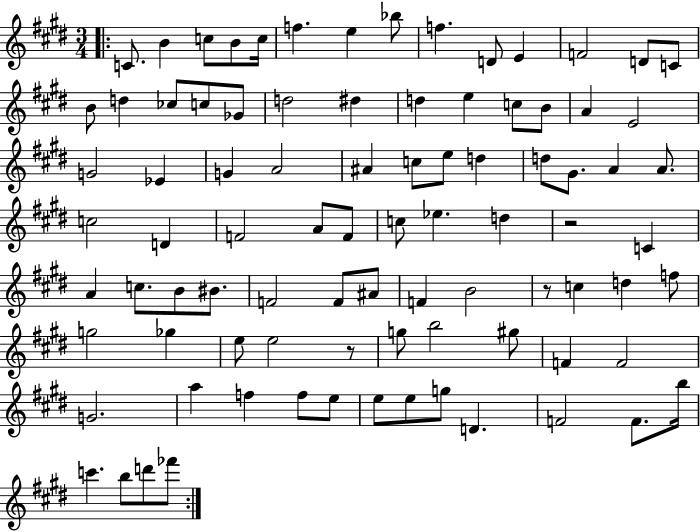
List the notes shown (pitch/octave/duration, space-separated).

C4/e. B4/q C5/e B4/e C5/s F5/q. E5/q Bb5/e F5/q. D4/e E4/q F4/h D4/e C4/e B4/e D5/q Cb5/e C5/e Gb4/e D5/h D#5/q D5/q E5/q C5/e B4/e A4/q E4/h G4/h Eb4/q G4/q A4/h A#4/q C5/e E5/e D5/q D5/e G#4/e. A4/q A4/e. C5/h D4/q F4/h A4/e F4/e C5/e Eb5/q. D5/q R/h C4/q A4/q C5/e. B4/e B#4/e. F4/h F4/e A#4/e F4/q B4/h R/e C5/q D5/q F5/e G5/h Gb5/q E5/e E5/h R/e G5/e B5/h G#5/e F4/q F4/h G4/h. A5/q F5/q F5/e E5/e E5/e E5/e G5/e D4/q. F4/h F4/e. B5/s C6/q. B5/e D6/e Fb6/e